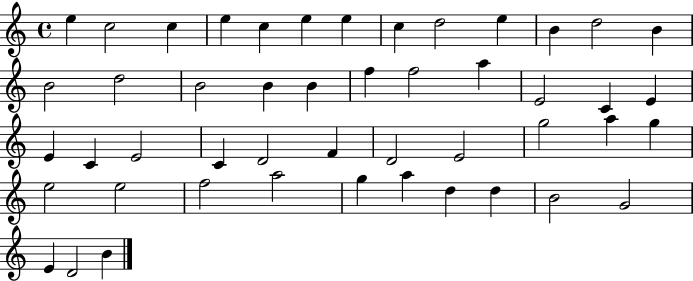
{
  \clef treble
  \time 4/4
  \defaultTimeSignature
  \key c \major
  e''4 c''2 c''4 | e''4 c''4 e''4 e''4 | c''4 d''2 e''4 | b'4 d''2 b'4 | \break b'2 d''2 | b'2 b'4 b'4 | f''4 f''2 a''4 | e'2 c'4 e'4 | \break e'4 c'4 e'2 | c'4 d'2 f'4 | d'2 e'2 | g''2 a''4 g''4 | \break e''2 e''2 | f''2 a''2 | g''4 a''4 d''4 d''4 | b'2 g'2 | \break e'4 d'2 b'4 | \bar "|."
}